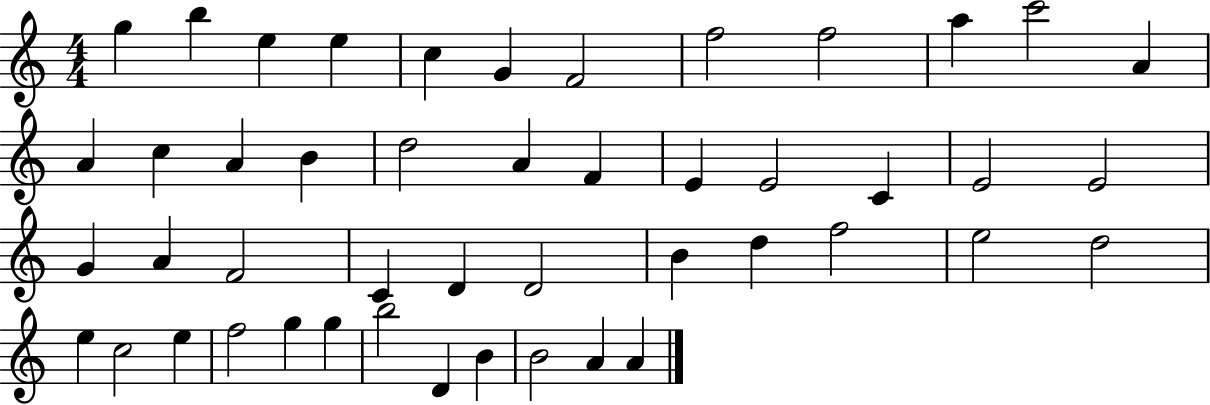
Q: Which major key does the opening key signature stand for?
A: C major